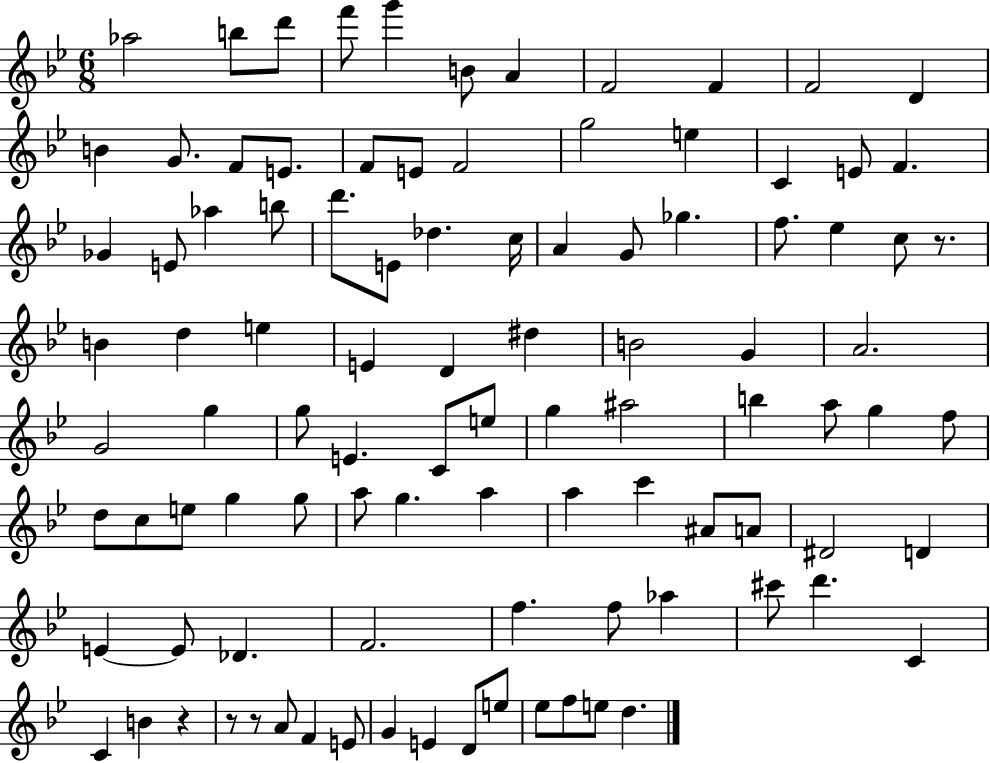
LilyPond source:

{
  \clef treble
  \numericTimeSignature
  \time 6/8
  \key bes \major
  aes''2 b''8 d'''8 | f'''8 g'''4 b'8 a'4 | f'2 f'4 | f'2 d'4 | \break b'4 g'8. f'8 e'8. | f'8 e'8 f'2 | g''2 e''4 | c'4 e'8 f'4. | \break ges'4 e'8 aes''4 b''8 | d'''8. e'8 des''4. c''16 | a'4 g'8 ges''4. | f''8. ees''4 c''8 r8. | \break b'4 d''4 e''4 | e'4 d'4 dis''4 | b'2 g'4 | a'2. | \break g'2 g''4 | g''8 e'4. c'8 e''8 | g''4 ais''2 | b''4 a''8 g''4 f''8 | \break d''8 c''8 e''8 g''4 g''8 | a''8 g''4. a''4 | a''4 c'''4 ais'8 a'8 | dis'2 d'4 | \break e'4~ e'8 des'4. | f'2. | f''4. f''8 aes''4 | cis'''8 d'''4. c'4 | \break c'4 b'4 r4 | r8 r8 a'8 f'4 e'8 | g'4 e'4 d'8 e''8 | ees''8 f''8 e''8 d''4. | \break \bar "|."
}